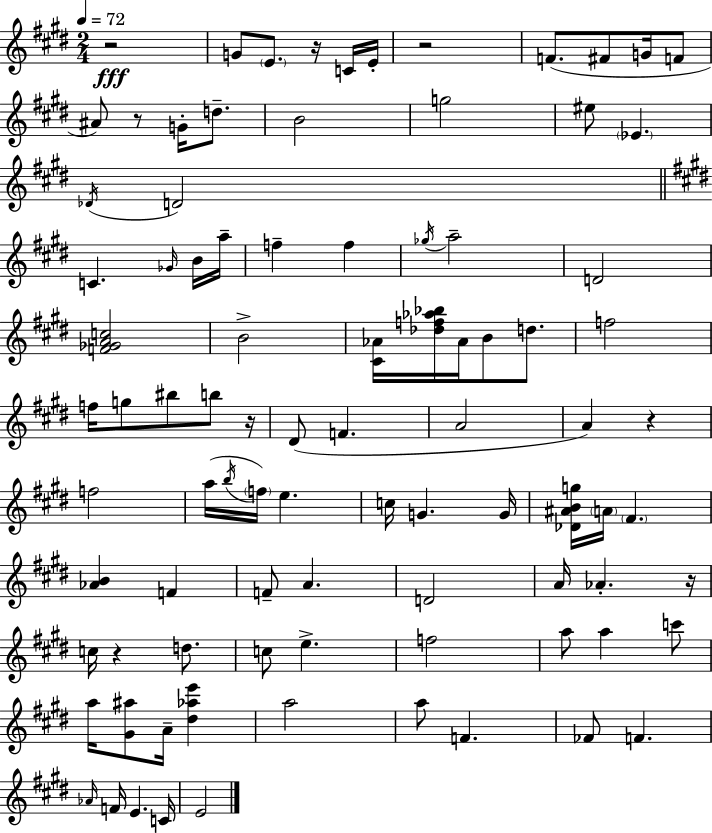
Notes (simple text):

R/h G4/e E4/e. R/s C4/s E4/s R/h F4/e. F#4/e G4/s F4/e A#4/e R/e G4/s D5/e. B4/h G5/h E#5/e Eb4/q. {Db4/s} D4/h C4/q. {Gb4/s} B4/s A5/s F5/q F5/q {Gb5/s} A5/h D4/h [F4,Gb4,A4,C5]/h B4/h [C#4,Ab4]/s [Db5,F5,Ab5,Bb5]/s Ab4/s B4/e D5/e. F5/h F5/s G5/e B#5/e B5/e R/s D#4/e F4/q. A4/h A4/q R/q F5/h A5/s {B5/s} F5/s E5/q. C5/s G4/q. G4/s [Db4,A#4,B4,G5]/s A4/s F#4/q. [Ab4,B4]/q F4/q F4/e A4/q. D4/h A4/s Ab4/q. R/s C5/s R/q D5/e. C5/e E5/q. F5/h A5/e A5/q C6/e A5/s [G#4,A#5]/e A4/s [D#5,Ab5,E6]/q A5/h A5/e F4/q. Fb4/e F4/q. {Ab4/s} F4/s E4/q. C4/s E4/h